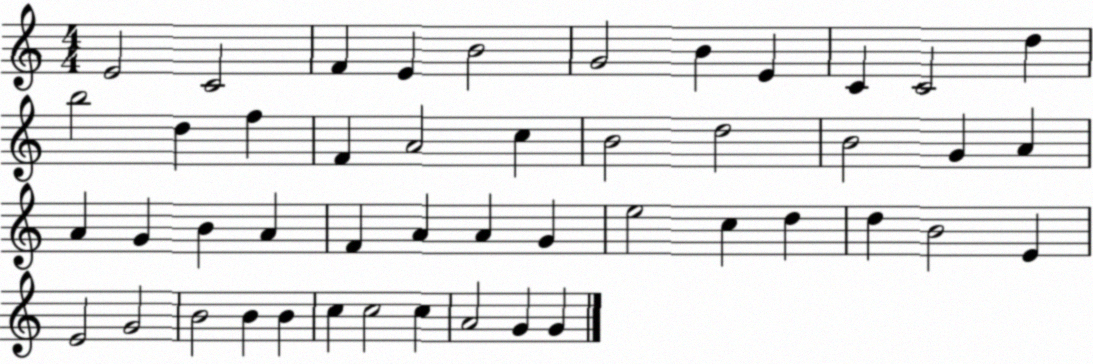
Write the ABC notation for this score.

X:1
T:
M:4/4
L:1/8
K:C
E4 C4 | F2 E2 B4 | G4 B2 E2 | C2 C4 d2 |
b4 d2 f2 | F2 A4 c2 | B4 d4 | B4 G2 A2 |
A2 G2 B2 A2 | F2 A2 A2 G2 | e4 c2 d2 | d2 B4 E2 |
E4 G4 | B4 B2 B2 | c2 c4 c2 | A4 G2 G2 |]